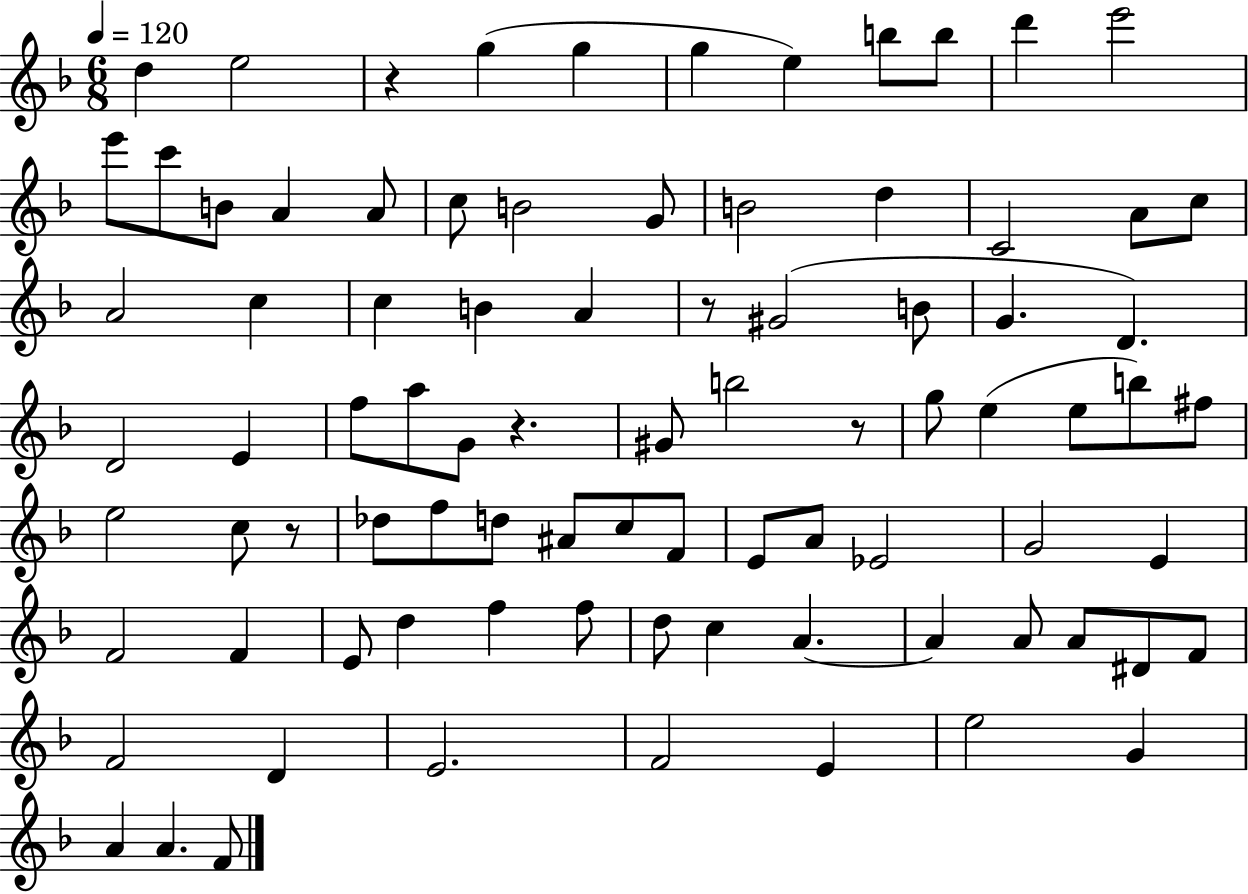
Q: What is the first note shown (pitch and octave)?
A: D5